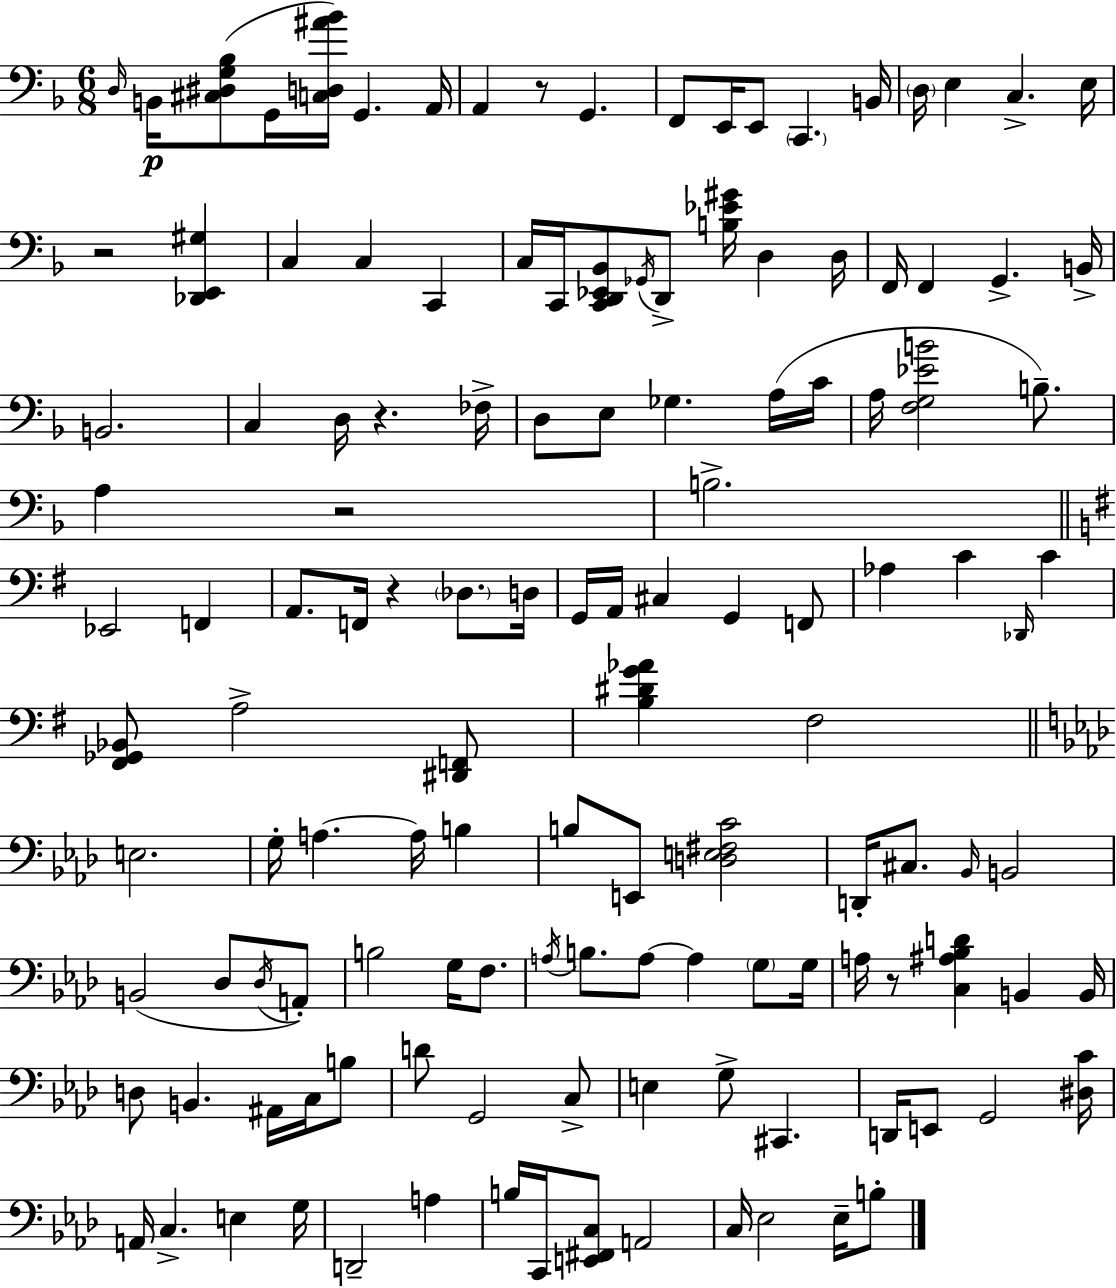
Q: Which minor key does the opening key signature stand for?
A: D minor